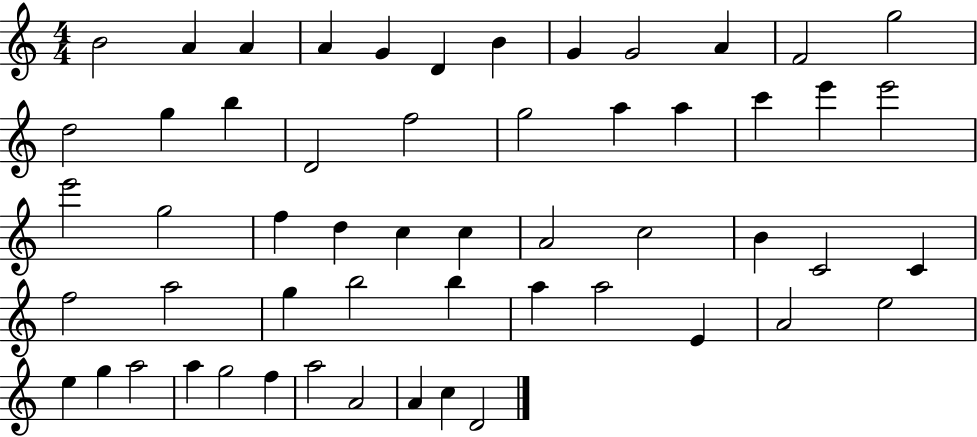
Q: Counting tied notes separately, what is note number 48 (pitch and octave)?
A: A5